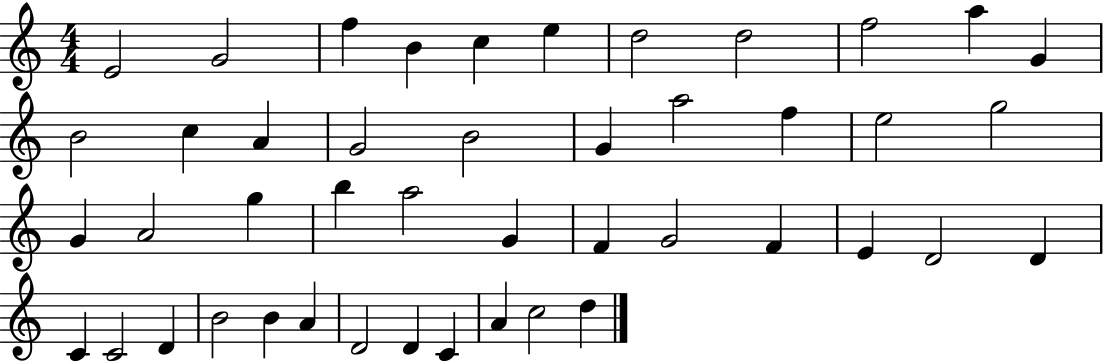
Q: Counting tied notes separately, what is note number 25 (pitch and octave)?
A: B5